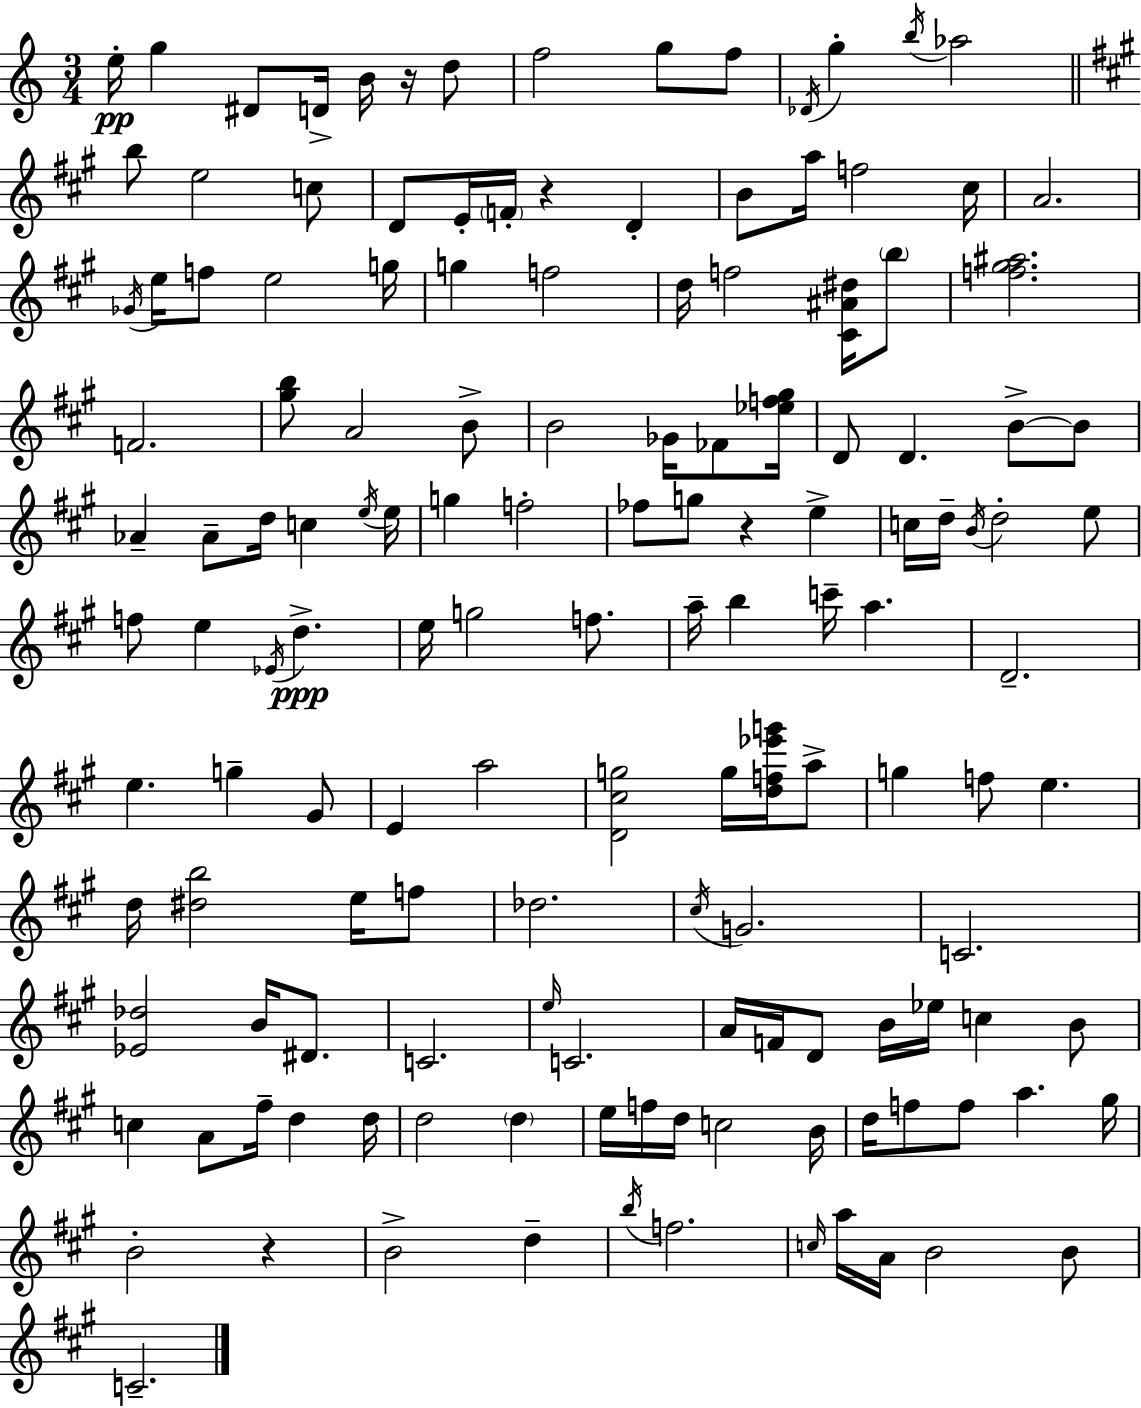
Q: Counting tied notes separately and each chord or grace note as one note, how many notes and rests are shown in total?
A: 142